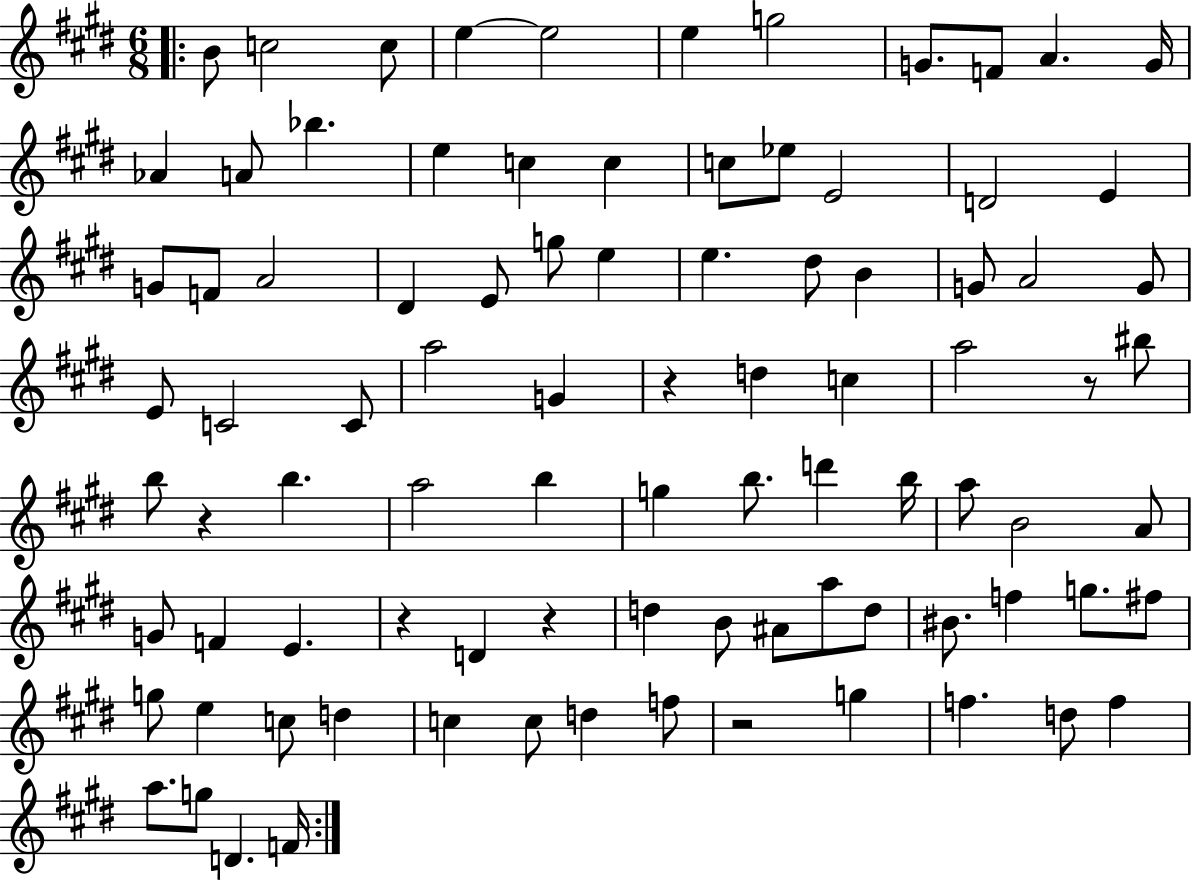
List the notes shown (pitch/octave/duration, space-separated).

B4/e C5/h C5/e E5/q E5/h E5/q G5/h G4/e. F4/e A4/q. G4/s Ab4/q A4/e Bb5/q. E5/q C5/q C5/q C5/e Eb5/e E4/h D4/h E4/q G4/e F4/e A4/h D#4/q E4/e G5/e E5/q E5/q. D#5/e B4/q G4/e A4/h G4/e E4/e C4/h C4/e A5/h G4/q R/q D5/q C5/q A5/h R/e B#5/e B5/e R/q B5/q. A5/h B5/q G5/q B5/e. D6/q B5/s A5/e B4/h A4/e G4/e F4/q E4/q. R/q D4/q R/q D5/q B4/e A#4/e A5/e D5/e B#4/e. F5/q G5/e. F#5/e G5/e E5/q C5/e D5/q C5/q C5/e D5/q F5/e R/h G5/q F5/q. D5/e F5/q A5/e. G5/e D4/q. F4/s